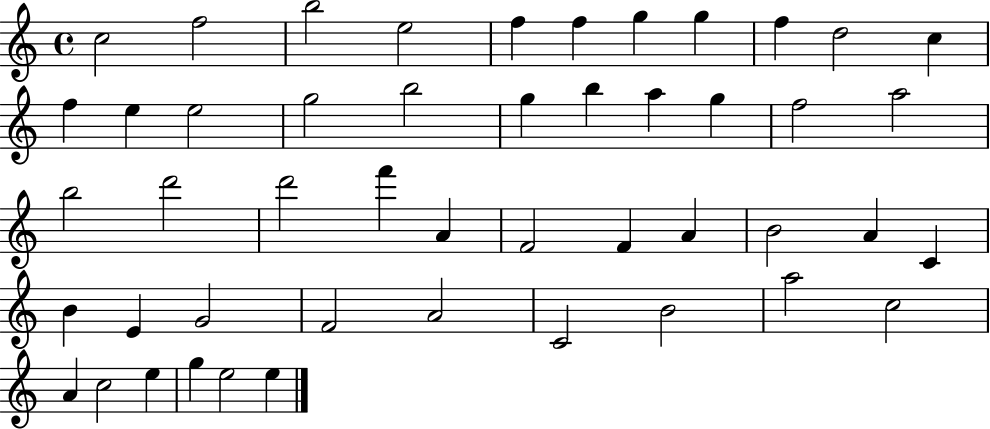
{
  \clef treble
  \time 4/4
  \defaultTimeSignature
  \key c \major
  c''2 f''2 | b''2 e''2 | f''4 f''4 g''4 g''4 | f''4 d''2 c''4 | \break f''4 e''4 e''2 | g''2 b''2 | g''4 b''4 a''4 g''4 | f''2 a''2 | \break b''2 d'''2 | d'''2 f'''4 a'4 | f'2 f'4 a'4 | b'2 a'4 c'4 | \break b'4 e'4 g'2 | f'2 a'2 | c'2 b'2 | a''2 c''2 | \break a'4 c''2 e''4 | g''4 e''2 e''4 | \bar "|."
}